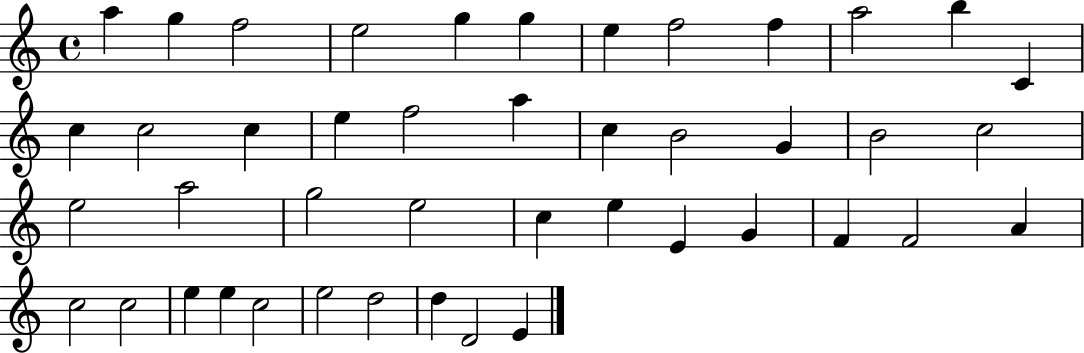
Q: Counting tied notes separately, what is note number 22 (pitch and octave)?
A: B4